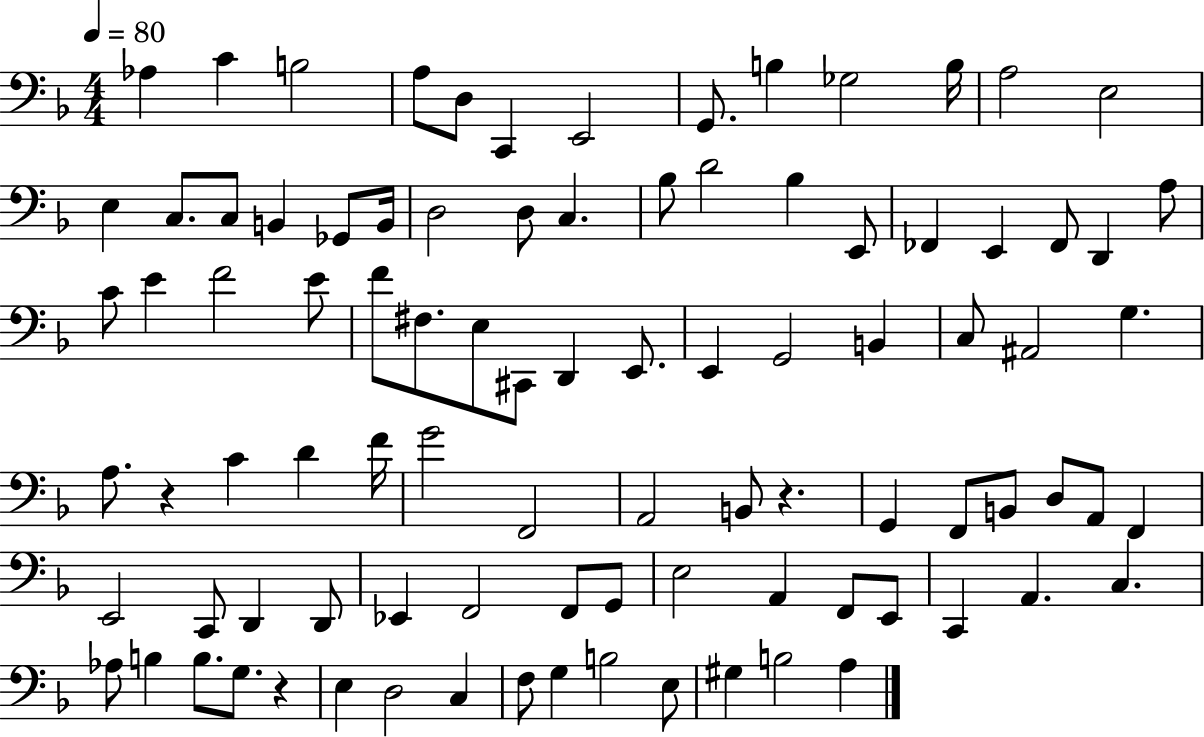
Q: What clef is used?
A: bass